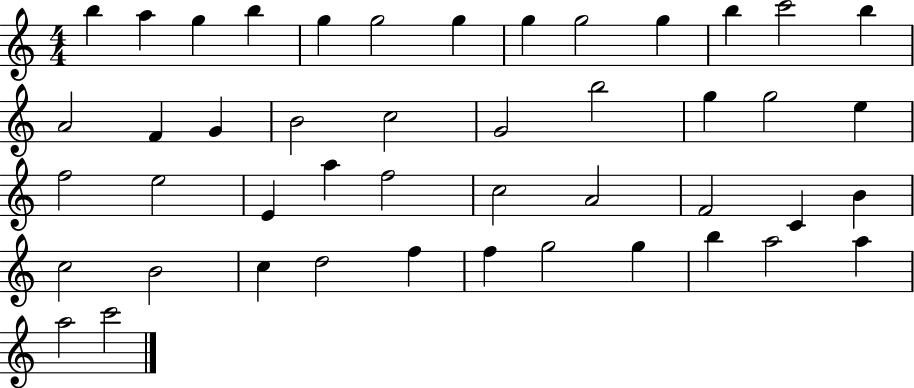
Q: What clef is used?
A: treble